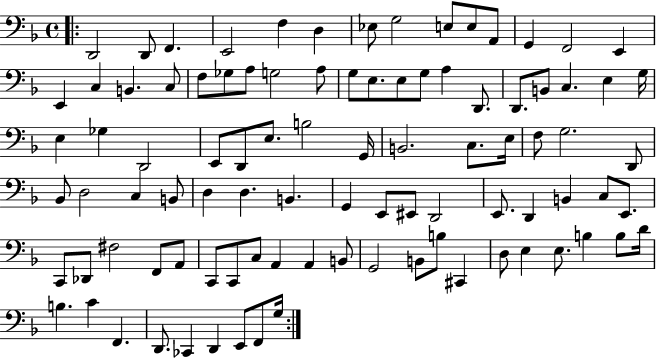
{
  \clef bass
  \time 4/4
  \defaultTimeSignature
  \key f \major
  \repeat volta 2 { \bar ".|:" d,2 d,8 f,4. | e,2 f4 d4 | ees8 g2 e8 e8 a,8 | g,4 f,2 e,4 | \break e,4 c4 b,4. c8 | f8 ges8 a8 g2 a8 | g8 e8. e8 g8 a4 d,8. | d,8. b,8 c4. e4 g16 | \break e4 ges4 d,2 | e,8 d,8 e8. b2 g,16 | b,2. c8. e16 | f8 g2. d,8 | \break bes,8 d2 c4 b,8 | d4 d4. b,4. | g,4 e,8 eis,8 d,2 | e,8. d,4 b,4 c8 e,8. | \break c,8 des,8 fis2 f,8 a,8 | c,8 c,8 c8 a,4 a,4 b,8 | g,2 b,8 b8 cis,4 | d8 e4 e8. b4 b8 d'16 | \break b4. c'4 f,4. | d,8. ces,4 d,4 e,8 f,8 g16 | }
}